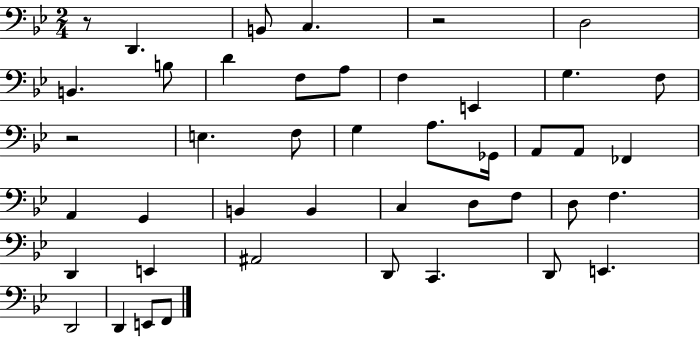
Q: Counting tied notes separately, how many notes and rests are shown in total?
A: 44